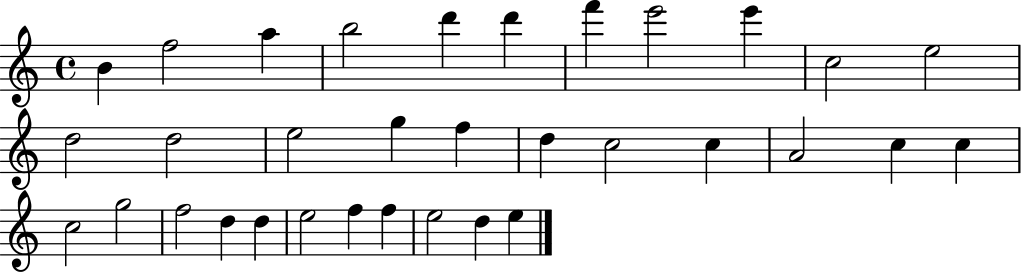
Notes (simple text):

B4/q F5/h A5/q B5/h D6/q D6/q F6/q E6/h E6/q C5/h E5/h D5/h D5/h E5/h G5/q F5/q D5/q C5/h C5/q A4/h C5/q C5/q C5/h G5/h F5/h D5/q D5/q E5/h F5/q F5/q E5/h D5/q E5/q